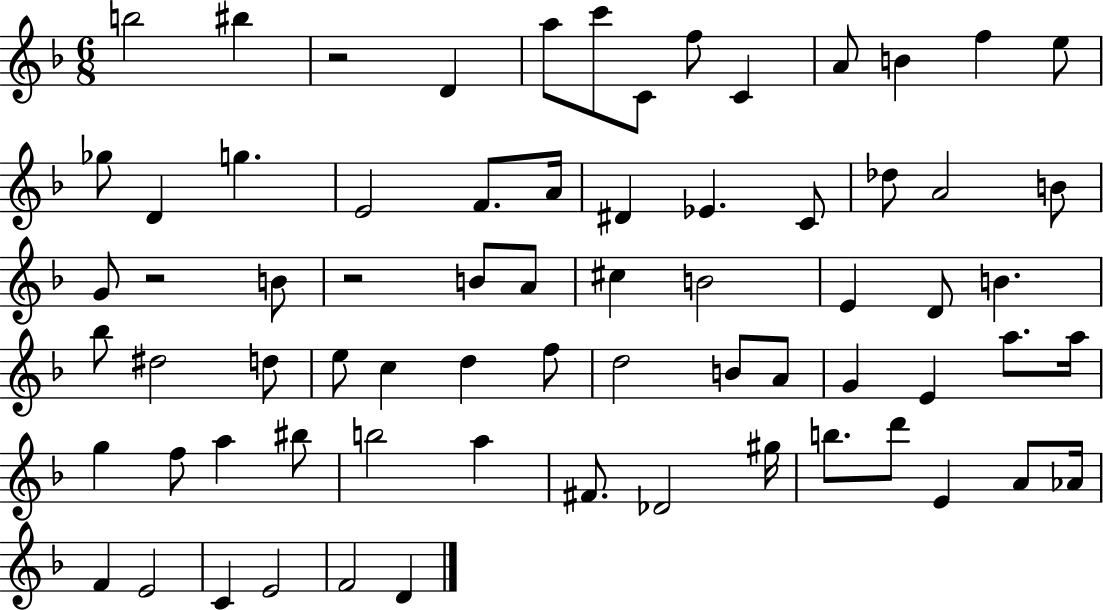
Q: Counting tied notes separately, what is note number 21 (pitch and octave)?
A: C4